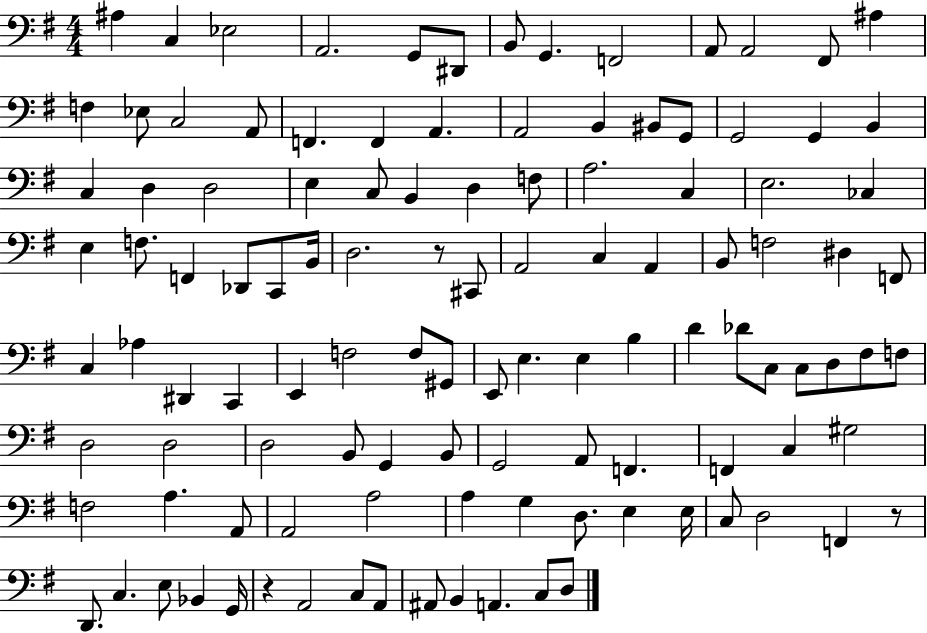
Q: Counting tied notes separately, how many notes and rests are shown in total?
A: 114